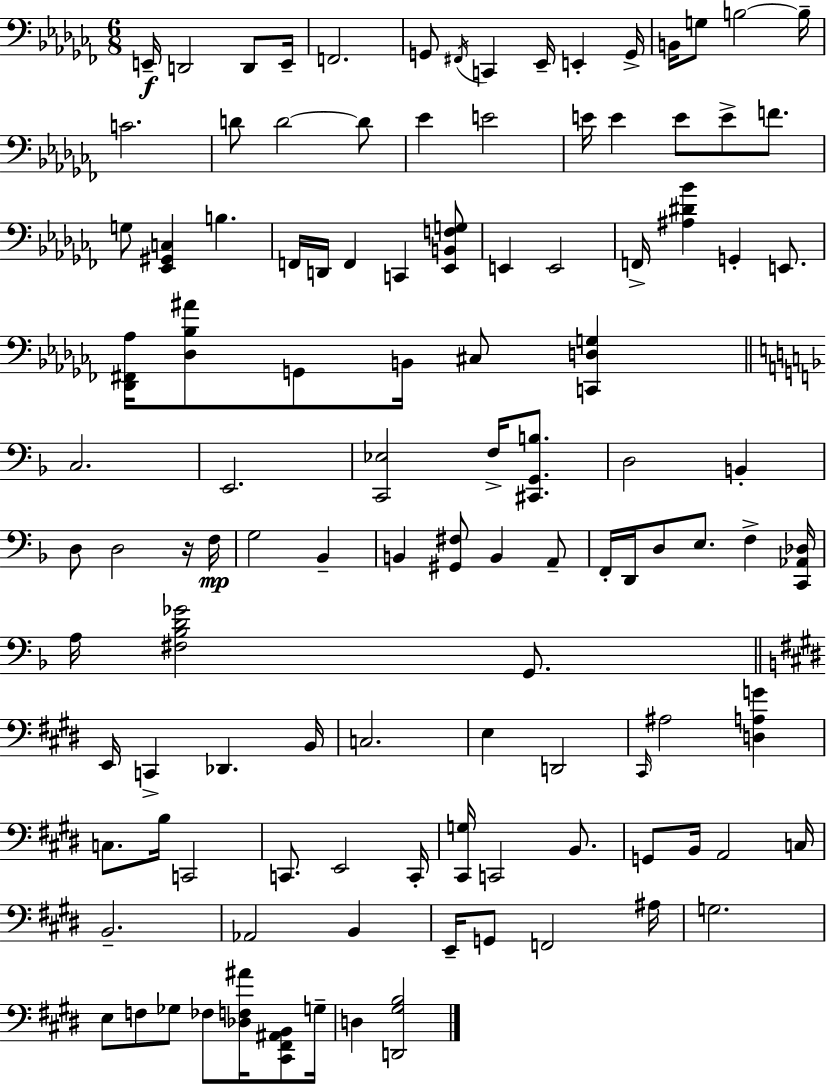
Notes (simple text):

E2/s D2/h D2/e E2/s F2/h. G2/e {F#2/s} C2/q Eb2/s E2/q G2/s B2/s G3/e B3/h B3/s C4/h. D4/e D4/h D4/e Eb4/q E4/h E4/s E4/q E4/e E4/e F4/e. G3/e [Eb2,G#2,C3]/q B3/q. F2/s D2/s F2/q C2/q [Eb2,B2,F3,G3]/e E2/q E2/h F2/s [A#3,D#4,Bb4]/q G2/q E2/e. [Db2,F#2,Ab3]/s [Db3,Bb3,A#4]/e G2/e B2/s C#3/e [C2,D3,G3]/q C3/h. E2/h. [C2,Eb3]/h F3/s [C#2,G2,B3]/e. D3/h B2/q D3/e D3/h R/s F3/s G3/h Bb2/q B2/q [G#2,F#3]/e B2/q A2/e F2/s D2/s D3/e E3/e. F3/q [C2,Ab2,Db3]/s A3/s [F#3,Bb3,D4,Gb4]/h G2/e. E2/s C2/q Db2/q. B2/s C3/h. E3/q D2/h {C#2/s} A#3/h [D3,A3,G4]/q C3/e. B3/s C2/h C2/e. E2/h C2/s [C#2,G3]/s C2/h B2/e. G2/e B2/s A2/h C3/s B2/h. Ab2/h B2/q E2/s G2/e F2/h A#3/s G3/h. E3/e F3/e Gb3/e Fb3/e [Db3,F3,A#4]/s [C#2,F#2,A#2,B2]/e G3/s D3/q [D2,G#3,B3]/h